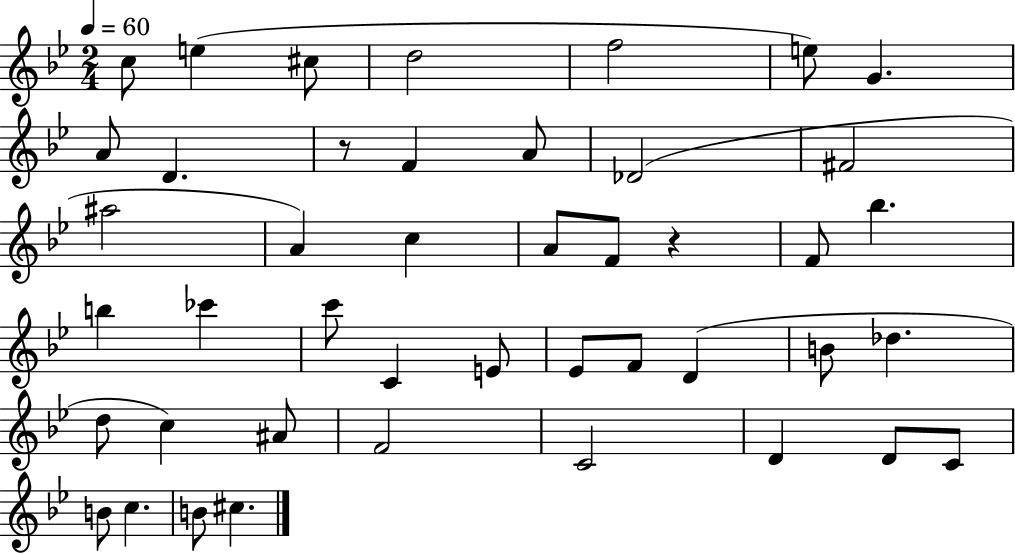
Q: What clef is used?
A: treble